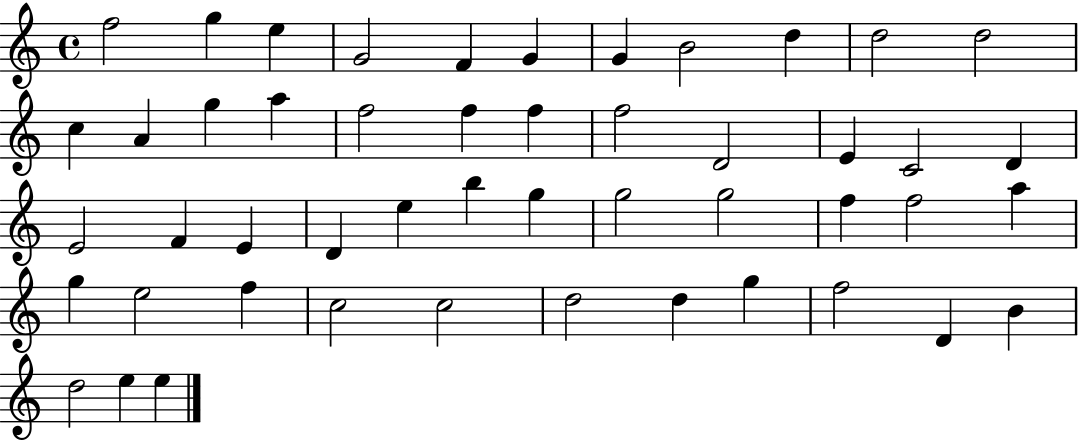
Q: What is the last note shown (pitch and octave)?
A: E5